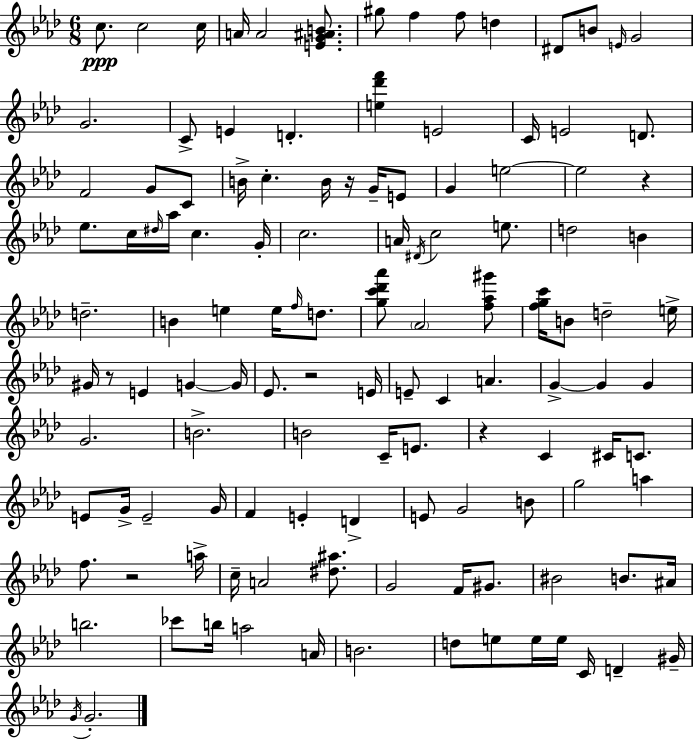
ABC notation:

X:1
T:
M:6/8
L:1/8
K:Ab
!ppp!c3/2 c4 c/2 | =A/2 =A4 [=EG^A=B]3/2 | ^g f2 f =d2 | ^D =B {=E/2} G4 |
G6 | !accent!C =E2 .=D3 | [=ed'f']2 =E4 | C/2 =E4 =D3/2 |
F4 G C | !accent!=B/2 .c3 =B/2 z/2 !tenuto!G/2 =E | G2 =e4- | =e4 z2 |
e3/2 c/2 {^d/2} a/2 c3 .G/2 | c6 | =A/2 {/^D/2} c4 =e3/2 | =d4 =B2 |
!tenuto!=d6 | =B2 =e2 =e/2 {f/2} =d3/2 | [gc'd'a'] A4 [fa^g'] | [fgc']/2 =B !tenuto!=d4 !accent!=e/2 |
^G/2 z =E2 =G2- =G/2 | E3/2 z4 =E/2 | !tenuto!=E C2 =A3 | !accent!G2- G2 G2 |
G6 | !accent!=B6 | =B4 !tenuto!C/2 =E3/2 | z2 C2 ^C/2 =C3/2 |
=E !accent!G/2 !tenuto!=E4 G/2 | F2 .=E2 !accent!=D2 | =E G4 =B | g4 =a2 |
f3/2 z4 !accent!=a/2 | !tenuto!c/2 =A4 [^d^a]3/2 | G4 F/2 ^G3/2 | ^B4 =B3/2 ^A/2 |
=b6 | _c' =b/2 =a4 =A/2 | =B6 | =d =e =e/2 =e/2 C/2 !tenuto!=D2 !tenuto!^G/2 |
{/G/2} .G6 |]